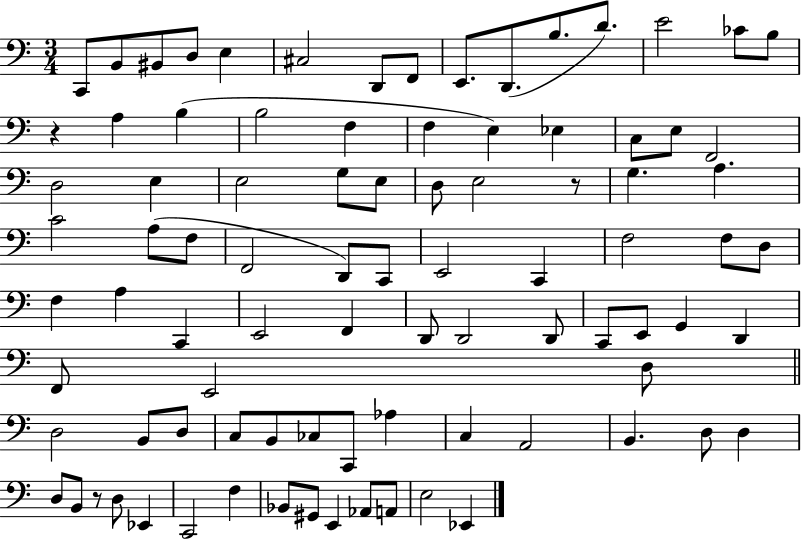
X:1
T:
M:3/4
L:1/8
K:C clef=bass
C,, B,, ^B,, D, E,2 | ^C,4 D,, F,, | E,,3/2 (D,,3/2 B,3/2 D3/2) | E4 _C B, |
z2 A,2 (B,2 | B,4 F,2 | F,2 E,2) _E,2 | C, E, F,,4 |
D,4 E,2 | E,4 G, E, | D, E,4 z | G,3 A,3 |
C4 (A, F, | F,,4 D,,) C,, | E,,4 C,,2 | F,4 F, D, |
F,2 A,2 C,,2 | E,,4 F,,2 | D,, D,,4 D,, | C,, E,, G,,2 D,,2 |
F,, E,,4 D, ||
K:C clef=bass
D,4 B,, D, | C, B,, _C, =C,, _A,2 | C,2 A,,4 | B,,3 D, D,2 |
D, B,, z D, _E,,2 | C,,4 F,2 | _B,, ^G,, E,,2 _A,, =A,, | E,4 _E,,2 |]